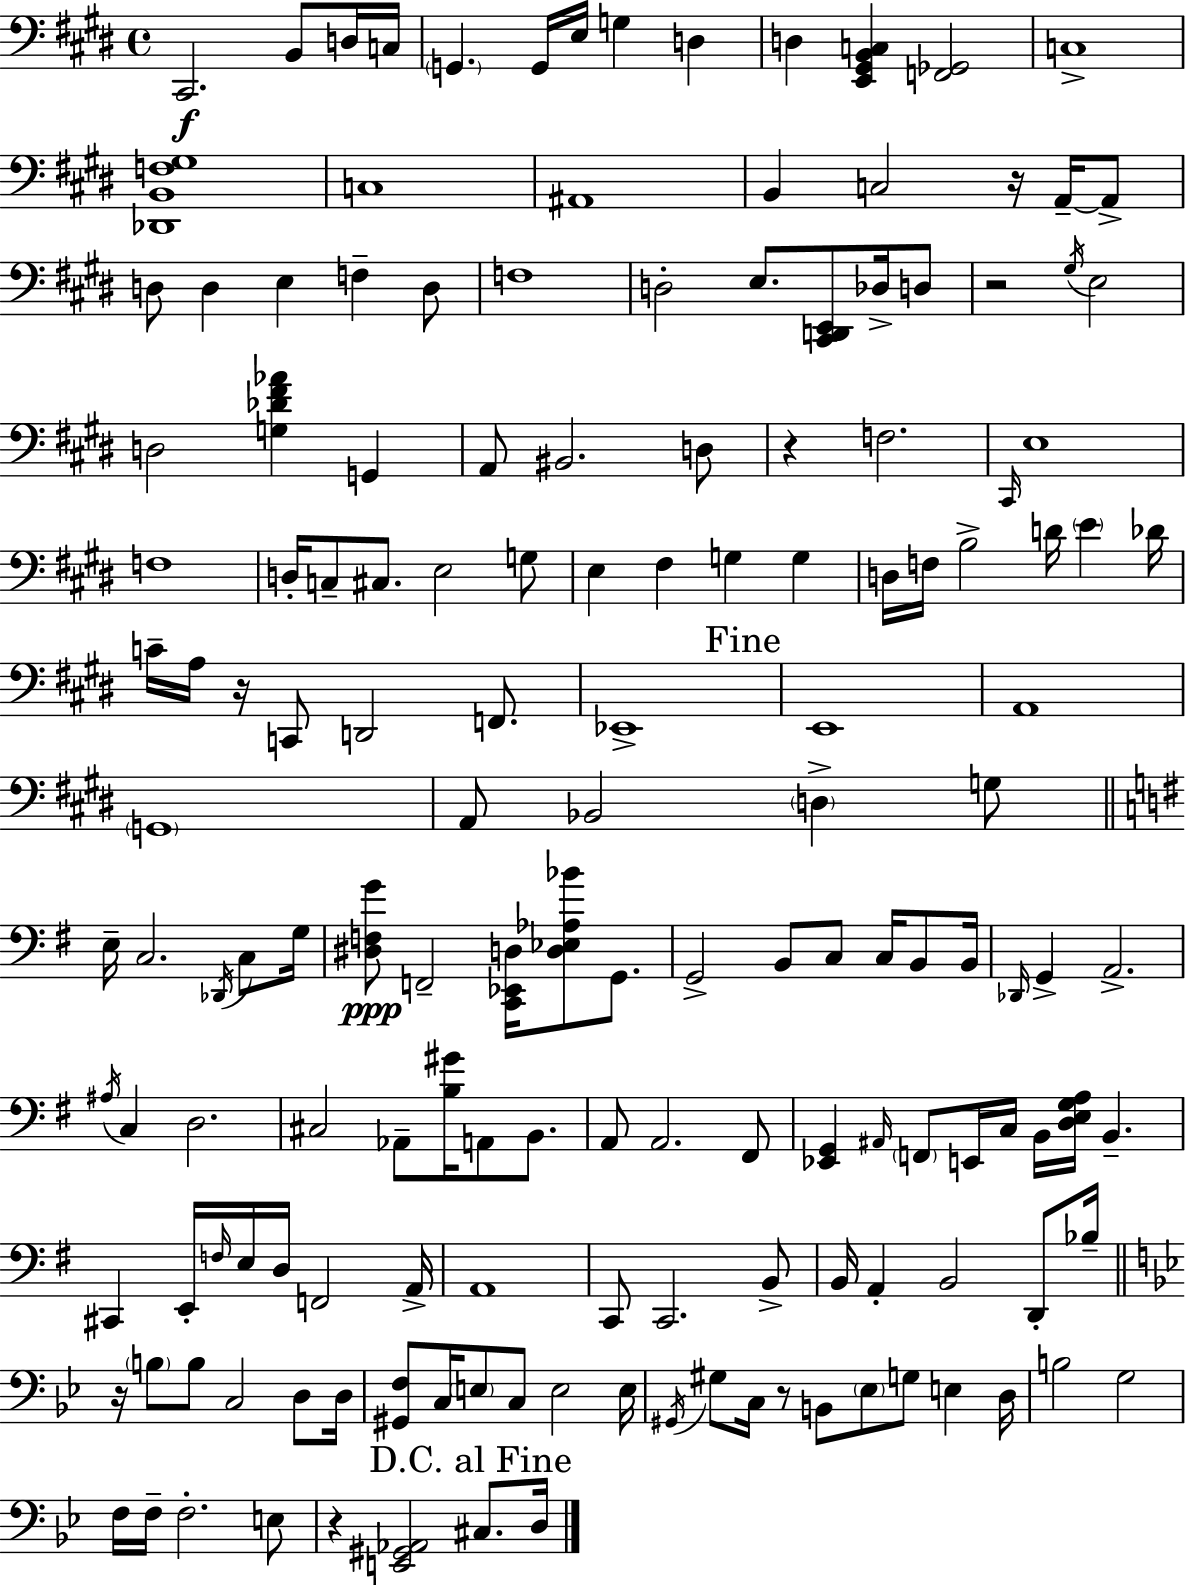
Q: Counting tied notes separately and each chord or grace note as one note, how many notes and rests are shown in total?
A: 160